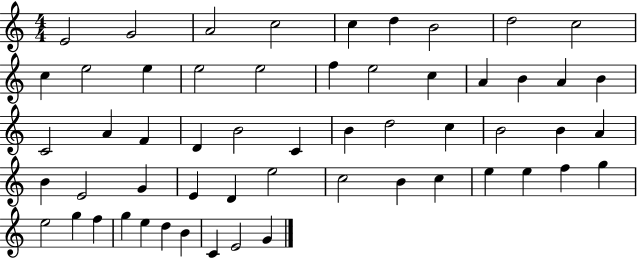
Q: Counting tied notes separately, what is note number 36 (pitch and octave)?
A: G4